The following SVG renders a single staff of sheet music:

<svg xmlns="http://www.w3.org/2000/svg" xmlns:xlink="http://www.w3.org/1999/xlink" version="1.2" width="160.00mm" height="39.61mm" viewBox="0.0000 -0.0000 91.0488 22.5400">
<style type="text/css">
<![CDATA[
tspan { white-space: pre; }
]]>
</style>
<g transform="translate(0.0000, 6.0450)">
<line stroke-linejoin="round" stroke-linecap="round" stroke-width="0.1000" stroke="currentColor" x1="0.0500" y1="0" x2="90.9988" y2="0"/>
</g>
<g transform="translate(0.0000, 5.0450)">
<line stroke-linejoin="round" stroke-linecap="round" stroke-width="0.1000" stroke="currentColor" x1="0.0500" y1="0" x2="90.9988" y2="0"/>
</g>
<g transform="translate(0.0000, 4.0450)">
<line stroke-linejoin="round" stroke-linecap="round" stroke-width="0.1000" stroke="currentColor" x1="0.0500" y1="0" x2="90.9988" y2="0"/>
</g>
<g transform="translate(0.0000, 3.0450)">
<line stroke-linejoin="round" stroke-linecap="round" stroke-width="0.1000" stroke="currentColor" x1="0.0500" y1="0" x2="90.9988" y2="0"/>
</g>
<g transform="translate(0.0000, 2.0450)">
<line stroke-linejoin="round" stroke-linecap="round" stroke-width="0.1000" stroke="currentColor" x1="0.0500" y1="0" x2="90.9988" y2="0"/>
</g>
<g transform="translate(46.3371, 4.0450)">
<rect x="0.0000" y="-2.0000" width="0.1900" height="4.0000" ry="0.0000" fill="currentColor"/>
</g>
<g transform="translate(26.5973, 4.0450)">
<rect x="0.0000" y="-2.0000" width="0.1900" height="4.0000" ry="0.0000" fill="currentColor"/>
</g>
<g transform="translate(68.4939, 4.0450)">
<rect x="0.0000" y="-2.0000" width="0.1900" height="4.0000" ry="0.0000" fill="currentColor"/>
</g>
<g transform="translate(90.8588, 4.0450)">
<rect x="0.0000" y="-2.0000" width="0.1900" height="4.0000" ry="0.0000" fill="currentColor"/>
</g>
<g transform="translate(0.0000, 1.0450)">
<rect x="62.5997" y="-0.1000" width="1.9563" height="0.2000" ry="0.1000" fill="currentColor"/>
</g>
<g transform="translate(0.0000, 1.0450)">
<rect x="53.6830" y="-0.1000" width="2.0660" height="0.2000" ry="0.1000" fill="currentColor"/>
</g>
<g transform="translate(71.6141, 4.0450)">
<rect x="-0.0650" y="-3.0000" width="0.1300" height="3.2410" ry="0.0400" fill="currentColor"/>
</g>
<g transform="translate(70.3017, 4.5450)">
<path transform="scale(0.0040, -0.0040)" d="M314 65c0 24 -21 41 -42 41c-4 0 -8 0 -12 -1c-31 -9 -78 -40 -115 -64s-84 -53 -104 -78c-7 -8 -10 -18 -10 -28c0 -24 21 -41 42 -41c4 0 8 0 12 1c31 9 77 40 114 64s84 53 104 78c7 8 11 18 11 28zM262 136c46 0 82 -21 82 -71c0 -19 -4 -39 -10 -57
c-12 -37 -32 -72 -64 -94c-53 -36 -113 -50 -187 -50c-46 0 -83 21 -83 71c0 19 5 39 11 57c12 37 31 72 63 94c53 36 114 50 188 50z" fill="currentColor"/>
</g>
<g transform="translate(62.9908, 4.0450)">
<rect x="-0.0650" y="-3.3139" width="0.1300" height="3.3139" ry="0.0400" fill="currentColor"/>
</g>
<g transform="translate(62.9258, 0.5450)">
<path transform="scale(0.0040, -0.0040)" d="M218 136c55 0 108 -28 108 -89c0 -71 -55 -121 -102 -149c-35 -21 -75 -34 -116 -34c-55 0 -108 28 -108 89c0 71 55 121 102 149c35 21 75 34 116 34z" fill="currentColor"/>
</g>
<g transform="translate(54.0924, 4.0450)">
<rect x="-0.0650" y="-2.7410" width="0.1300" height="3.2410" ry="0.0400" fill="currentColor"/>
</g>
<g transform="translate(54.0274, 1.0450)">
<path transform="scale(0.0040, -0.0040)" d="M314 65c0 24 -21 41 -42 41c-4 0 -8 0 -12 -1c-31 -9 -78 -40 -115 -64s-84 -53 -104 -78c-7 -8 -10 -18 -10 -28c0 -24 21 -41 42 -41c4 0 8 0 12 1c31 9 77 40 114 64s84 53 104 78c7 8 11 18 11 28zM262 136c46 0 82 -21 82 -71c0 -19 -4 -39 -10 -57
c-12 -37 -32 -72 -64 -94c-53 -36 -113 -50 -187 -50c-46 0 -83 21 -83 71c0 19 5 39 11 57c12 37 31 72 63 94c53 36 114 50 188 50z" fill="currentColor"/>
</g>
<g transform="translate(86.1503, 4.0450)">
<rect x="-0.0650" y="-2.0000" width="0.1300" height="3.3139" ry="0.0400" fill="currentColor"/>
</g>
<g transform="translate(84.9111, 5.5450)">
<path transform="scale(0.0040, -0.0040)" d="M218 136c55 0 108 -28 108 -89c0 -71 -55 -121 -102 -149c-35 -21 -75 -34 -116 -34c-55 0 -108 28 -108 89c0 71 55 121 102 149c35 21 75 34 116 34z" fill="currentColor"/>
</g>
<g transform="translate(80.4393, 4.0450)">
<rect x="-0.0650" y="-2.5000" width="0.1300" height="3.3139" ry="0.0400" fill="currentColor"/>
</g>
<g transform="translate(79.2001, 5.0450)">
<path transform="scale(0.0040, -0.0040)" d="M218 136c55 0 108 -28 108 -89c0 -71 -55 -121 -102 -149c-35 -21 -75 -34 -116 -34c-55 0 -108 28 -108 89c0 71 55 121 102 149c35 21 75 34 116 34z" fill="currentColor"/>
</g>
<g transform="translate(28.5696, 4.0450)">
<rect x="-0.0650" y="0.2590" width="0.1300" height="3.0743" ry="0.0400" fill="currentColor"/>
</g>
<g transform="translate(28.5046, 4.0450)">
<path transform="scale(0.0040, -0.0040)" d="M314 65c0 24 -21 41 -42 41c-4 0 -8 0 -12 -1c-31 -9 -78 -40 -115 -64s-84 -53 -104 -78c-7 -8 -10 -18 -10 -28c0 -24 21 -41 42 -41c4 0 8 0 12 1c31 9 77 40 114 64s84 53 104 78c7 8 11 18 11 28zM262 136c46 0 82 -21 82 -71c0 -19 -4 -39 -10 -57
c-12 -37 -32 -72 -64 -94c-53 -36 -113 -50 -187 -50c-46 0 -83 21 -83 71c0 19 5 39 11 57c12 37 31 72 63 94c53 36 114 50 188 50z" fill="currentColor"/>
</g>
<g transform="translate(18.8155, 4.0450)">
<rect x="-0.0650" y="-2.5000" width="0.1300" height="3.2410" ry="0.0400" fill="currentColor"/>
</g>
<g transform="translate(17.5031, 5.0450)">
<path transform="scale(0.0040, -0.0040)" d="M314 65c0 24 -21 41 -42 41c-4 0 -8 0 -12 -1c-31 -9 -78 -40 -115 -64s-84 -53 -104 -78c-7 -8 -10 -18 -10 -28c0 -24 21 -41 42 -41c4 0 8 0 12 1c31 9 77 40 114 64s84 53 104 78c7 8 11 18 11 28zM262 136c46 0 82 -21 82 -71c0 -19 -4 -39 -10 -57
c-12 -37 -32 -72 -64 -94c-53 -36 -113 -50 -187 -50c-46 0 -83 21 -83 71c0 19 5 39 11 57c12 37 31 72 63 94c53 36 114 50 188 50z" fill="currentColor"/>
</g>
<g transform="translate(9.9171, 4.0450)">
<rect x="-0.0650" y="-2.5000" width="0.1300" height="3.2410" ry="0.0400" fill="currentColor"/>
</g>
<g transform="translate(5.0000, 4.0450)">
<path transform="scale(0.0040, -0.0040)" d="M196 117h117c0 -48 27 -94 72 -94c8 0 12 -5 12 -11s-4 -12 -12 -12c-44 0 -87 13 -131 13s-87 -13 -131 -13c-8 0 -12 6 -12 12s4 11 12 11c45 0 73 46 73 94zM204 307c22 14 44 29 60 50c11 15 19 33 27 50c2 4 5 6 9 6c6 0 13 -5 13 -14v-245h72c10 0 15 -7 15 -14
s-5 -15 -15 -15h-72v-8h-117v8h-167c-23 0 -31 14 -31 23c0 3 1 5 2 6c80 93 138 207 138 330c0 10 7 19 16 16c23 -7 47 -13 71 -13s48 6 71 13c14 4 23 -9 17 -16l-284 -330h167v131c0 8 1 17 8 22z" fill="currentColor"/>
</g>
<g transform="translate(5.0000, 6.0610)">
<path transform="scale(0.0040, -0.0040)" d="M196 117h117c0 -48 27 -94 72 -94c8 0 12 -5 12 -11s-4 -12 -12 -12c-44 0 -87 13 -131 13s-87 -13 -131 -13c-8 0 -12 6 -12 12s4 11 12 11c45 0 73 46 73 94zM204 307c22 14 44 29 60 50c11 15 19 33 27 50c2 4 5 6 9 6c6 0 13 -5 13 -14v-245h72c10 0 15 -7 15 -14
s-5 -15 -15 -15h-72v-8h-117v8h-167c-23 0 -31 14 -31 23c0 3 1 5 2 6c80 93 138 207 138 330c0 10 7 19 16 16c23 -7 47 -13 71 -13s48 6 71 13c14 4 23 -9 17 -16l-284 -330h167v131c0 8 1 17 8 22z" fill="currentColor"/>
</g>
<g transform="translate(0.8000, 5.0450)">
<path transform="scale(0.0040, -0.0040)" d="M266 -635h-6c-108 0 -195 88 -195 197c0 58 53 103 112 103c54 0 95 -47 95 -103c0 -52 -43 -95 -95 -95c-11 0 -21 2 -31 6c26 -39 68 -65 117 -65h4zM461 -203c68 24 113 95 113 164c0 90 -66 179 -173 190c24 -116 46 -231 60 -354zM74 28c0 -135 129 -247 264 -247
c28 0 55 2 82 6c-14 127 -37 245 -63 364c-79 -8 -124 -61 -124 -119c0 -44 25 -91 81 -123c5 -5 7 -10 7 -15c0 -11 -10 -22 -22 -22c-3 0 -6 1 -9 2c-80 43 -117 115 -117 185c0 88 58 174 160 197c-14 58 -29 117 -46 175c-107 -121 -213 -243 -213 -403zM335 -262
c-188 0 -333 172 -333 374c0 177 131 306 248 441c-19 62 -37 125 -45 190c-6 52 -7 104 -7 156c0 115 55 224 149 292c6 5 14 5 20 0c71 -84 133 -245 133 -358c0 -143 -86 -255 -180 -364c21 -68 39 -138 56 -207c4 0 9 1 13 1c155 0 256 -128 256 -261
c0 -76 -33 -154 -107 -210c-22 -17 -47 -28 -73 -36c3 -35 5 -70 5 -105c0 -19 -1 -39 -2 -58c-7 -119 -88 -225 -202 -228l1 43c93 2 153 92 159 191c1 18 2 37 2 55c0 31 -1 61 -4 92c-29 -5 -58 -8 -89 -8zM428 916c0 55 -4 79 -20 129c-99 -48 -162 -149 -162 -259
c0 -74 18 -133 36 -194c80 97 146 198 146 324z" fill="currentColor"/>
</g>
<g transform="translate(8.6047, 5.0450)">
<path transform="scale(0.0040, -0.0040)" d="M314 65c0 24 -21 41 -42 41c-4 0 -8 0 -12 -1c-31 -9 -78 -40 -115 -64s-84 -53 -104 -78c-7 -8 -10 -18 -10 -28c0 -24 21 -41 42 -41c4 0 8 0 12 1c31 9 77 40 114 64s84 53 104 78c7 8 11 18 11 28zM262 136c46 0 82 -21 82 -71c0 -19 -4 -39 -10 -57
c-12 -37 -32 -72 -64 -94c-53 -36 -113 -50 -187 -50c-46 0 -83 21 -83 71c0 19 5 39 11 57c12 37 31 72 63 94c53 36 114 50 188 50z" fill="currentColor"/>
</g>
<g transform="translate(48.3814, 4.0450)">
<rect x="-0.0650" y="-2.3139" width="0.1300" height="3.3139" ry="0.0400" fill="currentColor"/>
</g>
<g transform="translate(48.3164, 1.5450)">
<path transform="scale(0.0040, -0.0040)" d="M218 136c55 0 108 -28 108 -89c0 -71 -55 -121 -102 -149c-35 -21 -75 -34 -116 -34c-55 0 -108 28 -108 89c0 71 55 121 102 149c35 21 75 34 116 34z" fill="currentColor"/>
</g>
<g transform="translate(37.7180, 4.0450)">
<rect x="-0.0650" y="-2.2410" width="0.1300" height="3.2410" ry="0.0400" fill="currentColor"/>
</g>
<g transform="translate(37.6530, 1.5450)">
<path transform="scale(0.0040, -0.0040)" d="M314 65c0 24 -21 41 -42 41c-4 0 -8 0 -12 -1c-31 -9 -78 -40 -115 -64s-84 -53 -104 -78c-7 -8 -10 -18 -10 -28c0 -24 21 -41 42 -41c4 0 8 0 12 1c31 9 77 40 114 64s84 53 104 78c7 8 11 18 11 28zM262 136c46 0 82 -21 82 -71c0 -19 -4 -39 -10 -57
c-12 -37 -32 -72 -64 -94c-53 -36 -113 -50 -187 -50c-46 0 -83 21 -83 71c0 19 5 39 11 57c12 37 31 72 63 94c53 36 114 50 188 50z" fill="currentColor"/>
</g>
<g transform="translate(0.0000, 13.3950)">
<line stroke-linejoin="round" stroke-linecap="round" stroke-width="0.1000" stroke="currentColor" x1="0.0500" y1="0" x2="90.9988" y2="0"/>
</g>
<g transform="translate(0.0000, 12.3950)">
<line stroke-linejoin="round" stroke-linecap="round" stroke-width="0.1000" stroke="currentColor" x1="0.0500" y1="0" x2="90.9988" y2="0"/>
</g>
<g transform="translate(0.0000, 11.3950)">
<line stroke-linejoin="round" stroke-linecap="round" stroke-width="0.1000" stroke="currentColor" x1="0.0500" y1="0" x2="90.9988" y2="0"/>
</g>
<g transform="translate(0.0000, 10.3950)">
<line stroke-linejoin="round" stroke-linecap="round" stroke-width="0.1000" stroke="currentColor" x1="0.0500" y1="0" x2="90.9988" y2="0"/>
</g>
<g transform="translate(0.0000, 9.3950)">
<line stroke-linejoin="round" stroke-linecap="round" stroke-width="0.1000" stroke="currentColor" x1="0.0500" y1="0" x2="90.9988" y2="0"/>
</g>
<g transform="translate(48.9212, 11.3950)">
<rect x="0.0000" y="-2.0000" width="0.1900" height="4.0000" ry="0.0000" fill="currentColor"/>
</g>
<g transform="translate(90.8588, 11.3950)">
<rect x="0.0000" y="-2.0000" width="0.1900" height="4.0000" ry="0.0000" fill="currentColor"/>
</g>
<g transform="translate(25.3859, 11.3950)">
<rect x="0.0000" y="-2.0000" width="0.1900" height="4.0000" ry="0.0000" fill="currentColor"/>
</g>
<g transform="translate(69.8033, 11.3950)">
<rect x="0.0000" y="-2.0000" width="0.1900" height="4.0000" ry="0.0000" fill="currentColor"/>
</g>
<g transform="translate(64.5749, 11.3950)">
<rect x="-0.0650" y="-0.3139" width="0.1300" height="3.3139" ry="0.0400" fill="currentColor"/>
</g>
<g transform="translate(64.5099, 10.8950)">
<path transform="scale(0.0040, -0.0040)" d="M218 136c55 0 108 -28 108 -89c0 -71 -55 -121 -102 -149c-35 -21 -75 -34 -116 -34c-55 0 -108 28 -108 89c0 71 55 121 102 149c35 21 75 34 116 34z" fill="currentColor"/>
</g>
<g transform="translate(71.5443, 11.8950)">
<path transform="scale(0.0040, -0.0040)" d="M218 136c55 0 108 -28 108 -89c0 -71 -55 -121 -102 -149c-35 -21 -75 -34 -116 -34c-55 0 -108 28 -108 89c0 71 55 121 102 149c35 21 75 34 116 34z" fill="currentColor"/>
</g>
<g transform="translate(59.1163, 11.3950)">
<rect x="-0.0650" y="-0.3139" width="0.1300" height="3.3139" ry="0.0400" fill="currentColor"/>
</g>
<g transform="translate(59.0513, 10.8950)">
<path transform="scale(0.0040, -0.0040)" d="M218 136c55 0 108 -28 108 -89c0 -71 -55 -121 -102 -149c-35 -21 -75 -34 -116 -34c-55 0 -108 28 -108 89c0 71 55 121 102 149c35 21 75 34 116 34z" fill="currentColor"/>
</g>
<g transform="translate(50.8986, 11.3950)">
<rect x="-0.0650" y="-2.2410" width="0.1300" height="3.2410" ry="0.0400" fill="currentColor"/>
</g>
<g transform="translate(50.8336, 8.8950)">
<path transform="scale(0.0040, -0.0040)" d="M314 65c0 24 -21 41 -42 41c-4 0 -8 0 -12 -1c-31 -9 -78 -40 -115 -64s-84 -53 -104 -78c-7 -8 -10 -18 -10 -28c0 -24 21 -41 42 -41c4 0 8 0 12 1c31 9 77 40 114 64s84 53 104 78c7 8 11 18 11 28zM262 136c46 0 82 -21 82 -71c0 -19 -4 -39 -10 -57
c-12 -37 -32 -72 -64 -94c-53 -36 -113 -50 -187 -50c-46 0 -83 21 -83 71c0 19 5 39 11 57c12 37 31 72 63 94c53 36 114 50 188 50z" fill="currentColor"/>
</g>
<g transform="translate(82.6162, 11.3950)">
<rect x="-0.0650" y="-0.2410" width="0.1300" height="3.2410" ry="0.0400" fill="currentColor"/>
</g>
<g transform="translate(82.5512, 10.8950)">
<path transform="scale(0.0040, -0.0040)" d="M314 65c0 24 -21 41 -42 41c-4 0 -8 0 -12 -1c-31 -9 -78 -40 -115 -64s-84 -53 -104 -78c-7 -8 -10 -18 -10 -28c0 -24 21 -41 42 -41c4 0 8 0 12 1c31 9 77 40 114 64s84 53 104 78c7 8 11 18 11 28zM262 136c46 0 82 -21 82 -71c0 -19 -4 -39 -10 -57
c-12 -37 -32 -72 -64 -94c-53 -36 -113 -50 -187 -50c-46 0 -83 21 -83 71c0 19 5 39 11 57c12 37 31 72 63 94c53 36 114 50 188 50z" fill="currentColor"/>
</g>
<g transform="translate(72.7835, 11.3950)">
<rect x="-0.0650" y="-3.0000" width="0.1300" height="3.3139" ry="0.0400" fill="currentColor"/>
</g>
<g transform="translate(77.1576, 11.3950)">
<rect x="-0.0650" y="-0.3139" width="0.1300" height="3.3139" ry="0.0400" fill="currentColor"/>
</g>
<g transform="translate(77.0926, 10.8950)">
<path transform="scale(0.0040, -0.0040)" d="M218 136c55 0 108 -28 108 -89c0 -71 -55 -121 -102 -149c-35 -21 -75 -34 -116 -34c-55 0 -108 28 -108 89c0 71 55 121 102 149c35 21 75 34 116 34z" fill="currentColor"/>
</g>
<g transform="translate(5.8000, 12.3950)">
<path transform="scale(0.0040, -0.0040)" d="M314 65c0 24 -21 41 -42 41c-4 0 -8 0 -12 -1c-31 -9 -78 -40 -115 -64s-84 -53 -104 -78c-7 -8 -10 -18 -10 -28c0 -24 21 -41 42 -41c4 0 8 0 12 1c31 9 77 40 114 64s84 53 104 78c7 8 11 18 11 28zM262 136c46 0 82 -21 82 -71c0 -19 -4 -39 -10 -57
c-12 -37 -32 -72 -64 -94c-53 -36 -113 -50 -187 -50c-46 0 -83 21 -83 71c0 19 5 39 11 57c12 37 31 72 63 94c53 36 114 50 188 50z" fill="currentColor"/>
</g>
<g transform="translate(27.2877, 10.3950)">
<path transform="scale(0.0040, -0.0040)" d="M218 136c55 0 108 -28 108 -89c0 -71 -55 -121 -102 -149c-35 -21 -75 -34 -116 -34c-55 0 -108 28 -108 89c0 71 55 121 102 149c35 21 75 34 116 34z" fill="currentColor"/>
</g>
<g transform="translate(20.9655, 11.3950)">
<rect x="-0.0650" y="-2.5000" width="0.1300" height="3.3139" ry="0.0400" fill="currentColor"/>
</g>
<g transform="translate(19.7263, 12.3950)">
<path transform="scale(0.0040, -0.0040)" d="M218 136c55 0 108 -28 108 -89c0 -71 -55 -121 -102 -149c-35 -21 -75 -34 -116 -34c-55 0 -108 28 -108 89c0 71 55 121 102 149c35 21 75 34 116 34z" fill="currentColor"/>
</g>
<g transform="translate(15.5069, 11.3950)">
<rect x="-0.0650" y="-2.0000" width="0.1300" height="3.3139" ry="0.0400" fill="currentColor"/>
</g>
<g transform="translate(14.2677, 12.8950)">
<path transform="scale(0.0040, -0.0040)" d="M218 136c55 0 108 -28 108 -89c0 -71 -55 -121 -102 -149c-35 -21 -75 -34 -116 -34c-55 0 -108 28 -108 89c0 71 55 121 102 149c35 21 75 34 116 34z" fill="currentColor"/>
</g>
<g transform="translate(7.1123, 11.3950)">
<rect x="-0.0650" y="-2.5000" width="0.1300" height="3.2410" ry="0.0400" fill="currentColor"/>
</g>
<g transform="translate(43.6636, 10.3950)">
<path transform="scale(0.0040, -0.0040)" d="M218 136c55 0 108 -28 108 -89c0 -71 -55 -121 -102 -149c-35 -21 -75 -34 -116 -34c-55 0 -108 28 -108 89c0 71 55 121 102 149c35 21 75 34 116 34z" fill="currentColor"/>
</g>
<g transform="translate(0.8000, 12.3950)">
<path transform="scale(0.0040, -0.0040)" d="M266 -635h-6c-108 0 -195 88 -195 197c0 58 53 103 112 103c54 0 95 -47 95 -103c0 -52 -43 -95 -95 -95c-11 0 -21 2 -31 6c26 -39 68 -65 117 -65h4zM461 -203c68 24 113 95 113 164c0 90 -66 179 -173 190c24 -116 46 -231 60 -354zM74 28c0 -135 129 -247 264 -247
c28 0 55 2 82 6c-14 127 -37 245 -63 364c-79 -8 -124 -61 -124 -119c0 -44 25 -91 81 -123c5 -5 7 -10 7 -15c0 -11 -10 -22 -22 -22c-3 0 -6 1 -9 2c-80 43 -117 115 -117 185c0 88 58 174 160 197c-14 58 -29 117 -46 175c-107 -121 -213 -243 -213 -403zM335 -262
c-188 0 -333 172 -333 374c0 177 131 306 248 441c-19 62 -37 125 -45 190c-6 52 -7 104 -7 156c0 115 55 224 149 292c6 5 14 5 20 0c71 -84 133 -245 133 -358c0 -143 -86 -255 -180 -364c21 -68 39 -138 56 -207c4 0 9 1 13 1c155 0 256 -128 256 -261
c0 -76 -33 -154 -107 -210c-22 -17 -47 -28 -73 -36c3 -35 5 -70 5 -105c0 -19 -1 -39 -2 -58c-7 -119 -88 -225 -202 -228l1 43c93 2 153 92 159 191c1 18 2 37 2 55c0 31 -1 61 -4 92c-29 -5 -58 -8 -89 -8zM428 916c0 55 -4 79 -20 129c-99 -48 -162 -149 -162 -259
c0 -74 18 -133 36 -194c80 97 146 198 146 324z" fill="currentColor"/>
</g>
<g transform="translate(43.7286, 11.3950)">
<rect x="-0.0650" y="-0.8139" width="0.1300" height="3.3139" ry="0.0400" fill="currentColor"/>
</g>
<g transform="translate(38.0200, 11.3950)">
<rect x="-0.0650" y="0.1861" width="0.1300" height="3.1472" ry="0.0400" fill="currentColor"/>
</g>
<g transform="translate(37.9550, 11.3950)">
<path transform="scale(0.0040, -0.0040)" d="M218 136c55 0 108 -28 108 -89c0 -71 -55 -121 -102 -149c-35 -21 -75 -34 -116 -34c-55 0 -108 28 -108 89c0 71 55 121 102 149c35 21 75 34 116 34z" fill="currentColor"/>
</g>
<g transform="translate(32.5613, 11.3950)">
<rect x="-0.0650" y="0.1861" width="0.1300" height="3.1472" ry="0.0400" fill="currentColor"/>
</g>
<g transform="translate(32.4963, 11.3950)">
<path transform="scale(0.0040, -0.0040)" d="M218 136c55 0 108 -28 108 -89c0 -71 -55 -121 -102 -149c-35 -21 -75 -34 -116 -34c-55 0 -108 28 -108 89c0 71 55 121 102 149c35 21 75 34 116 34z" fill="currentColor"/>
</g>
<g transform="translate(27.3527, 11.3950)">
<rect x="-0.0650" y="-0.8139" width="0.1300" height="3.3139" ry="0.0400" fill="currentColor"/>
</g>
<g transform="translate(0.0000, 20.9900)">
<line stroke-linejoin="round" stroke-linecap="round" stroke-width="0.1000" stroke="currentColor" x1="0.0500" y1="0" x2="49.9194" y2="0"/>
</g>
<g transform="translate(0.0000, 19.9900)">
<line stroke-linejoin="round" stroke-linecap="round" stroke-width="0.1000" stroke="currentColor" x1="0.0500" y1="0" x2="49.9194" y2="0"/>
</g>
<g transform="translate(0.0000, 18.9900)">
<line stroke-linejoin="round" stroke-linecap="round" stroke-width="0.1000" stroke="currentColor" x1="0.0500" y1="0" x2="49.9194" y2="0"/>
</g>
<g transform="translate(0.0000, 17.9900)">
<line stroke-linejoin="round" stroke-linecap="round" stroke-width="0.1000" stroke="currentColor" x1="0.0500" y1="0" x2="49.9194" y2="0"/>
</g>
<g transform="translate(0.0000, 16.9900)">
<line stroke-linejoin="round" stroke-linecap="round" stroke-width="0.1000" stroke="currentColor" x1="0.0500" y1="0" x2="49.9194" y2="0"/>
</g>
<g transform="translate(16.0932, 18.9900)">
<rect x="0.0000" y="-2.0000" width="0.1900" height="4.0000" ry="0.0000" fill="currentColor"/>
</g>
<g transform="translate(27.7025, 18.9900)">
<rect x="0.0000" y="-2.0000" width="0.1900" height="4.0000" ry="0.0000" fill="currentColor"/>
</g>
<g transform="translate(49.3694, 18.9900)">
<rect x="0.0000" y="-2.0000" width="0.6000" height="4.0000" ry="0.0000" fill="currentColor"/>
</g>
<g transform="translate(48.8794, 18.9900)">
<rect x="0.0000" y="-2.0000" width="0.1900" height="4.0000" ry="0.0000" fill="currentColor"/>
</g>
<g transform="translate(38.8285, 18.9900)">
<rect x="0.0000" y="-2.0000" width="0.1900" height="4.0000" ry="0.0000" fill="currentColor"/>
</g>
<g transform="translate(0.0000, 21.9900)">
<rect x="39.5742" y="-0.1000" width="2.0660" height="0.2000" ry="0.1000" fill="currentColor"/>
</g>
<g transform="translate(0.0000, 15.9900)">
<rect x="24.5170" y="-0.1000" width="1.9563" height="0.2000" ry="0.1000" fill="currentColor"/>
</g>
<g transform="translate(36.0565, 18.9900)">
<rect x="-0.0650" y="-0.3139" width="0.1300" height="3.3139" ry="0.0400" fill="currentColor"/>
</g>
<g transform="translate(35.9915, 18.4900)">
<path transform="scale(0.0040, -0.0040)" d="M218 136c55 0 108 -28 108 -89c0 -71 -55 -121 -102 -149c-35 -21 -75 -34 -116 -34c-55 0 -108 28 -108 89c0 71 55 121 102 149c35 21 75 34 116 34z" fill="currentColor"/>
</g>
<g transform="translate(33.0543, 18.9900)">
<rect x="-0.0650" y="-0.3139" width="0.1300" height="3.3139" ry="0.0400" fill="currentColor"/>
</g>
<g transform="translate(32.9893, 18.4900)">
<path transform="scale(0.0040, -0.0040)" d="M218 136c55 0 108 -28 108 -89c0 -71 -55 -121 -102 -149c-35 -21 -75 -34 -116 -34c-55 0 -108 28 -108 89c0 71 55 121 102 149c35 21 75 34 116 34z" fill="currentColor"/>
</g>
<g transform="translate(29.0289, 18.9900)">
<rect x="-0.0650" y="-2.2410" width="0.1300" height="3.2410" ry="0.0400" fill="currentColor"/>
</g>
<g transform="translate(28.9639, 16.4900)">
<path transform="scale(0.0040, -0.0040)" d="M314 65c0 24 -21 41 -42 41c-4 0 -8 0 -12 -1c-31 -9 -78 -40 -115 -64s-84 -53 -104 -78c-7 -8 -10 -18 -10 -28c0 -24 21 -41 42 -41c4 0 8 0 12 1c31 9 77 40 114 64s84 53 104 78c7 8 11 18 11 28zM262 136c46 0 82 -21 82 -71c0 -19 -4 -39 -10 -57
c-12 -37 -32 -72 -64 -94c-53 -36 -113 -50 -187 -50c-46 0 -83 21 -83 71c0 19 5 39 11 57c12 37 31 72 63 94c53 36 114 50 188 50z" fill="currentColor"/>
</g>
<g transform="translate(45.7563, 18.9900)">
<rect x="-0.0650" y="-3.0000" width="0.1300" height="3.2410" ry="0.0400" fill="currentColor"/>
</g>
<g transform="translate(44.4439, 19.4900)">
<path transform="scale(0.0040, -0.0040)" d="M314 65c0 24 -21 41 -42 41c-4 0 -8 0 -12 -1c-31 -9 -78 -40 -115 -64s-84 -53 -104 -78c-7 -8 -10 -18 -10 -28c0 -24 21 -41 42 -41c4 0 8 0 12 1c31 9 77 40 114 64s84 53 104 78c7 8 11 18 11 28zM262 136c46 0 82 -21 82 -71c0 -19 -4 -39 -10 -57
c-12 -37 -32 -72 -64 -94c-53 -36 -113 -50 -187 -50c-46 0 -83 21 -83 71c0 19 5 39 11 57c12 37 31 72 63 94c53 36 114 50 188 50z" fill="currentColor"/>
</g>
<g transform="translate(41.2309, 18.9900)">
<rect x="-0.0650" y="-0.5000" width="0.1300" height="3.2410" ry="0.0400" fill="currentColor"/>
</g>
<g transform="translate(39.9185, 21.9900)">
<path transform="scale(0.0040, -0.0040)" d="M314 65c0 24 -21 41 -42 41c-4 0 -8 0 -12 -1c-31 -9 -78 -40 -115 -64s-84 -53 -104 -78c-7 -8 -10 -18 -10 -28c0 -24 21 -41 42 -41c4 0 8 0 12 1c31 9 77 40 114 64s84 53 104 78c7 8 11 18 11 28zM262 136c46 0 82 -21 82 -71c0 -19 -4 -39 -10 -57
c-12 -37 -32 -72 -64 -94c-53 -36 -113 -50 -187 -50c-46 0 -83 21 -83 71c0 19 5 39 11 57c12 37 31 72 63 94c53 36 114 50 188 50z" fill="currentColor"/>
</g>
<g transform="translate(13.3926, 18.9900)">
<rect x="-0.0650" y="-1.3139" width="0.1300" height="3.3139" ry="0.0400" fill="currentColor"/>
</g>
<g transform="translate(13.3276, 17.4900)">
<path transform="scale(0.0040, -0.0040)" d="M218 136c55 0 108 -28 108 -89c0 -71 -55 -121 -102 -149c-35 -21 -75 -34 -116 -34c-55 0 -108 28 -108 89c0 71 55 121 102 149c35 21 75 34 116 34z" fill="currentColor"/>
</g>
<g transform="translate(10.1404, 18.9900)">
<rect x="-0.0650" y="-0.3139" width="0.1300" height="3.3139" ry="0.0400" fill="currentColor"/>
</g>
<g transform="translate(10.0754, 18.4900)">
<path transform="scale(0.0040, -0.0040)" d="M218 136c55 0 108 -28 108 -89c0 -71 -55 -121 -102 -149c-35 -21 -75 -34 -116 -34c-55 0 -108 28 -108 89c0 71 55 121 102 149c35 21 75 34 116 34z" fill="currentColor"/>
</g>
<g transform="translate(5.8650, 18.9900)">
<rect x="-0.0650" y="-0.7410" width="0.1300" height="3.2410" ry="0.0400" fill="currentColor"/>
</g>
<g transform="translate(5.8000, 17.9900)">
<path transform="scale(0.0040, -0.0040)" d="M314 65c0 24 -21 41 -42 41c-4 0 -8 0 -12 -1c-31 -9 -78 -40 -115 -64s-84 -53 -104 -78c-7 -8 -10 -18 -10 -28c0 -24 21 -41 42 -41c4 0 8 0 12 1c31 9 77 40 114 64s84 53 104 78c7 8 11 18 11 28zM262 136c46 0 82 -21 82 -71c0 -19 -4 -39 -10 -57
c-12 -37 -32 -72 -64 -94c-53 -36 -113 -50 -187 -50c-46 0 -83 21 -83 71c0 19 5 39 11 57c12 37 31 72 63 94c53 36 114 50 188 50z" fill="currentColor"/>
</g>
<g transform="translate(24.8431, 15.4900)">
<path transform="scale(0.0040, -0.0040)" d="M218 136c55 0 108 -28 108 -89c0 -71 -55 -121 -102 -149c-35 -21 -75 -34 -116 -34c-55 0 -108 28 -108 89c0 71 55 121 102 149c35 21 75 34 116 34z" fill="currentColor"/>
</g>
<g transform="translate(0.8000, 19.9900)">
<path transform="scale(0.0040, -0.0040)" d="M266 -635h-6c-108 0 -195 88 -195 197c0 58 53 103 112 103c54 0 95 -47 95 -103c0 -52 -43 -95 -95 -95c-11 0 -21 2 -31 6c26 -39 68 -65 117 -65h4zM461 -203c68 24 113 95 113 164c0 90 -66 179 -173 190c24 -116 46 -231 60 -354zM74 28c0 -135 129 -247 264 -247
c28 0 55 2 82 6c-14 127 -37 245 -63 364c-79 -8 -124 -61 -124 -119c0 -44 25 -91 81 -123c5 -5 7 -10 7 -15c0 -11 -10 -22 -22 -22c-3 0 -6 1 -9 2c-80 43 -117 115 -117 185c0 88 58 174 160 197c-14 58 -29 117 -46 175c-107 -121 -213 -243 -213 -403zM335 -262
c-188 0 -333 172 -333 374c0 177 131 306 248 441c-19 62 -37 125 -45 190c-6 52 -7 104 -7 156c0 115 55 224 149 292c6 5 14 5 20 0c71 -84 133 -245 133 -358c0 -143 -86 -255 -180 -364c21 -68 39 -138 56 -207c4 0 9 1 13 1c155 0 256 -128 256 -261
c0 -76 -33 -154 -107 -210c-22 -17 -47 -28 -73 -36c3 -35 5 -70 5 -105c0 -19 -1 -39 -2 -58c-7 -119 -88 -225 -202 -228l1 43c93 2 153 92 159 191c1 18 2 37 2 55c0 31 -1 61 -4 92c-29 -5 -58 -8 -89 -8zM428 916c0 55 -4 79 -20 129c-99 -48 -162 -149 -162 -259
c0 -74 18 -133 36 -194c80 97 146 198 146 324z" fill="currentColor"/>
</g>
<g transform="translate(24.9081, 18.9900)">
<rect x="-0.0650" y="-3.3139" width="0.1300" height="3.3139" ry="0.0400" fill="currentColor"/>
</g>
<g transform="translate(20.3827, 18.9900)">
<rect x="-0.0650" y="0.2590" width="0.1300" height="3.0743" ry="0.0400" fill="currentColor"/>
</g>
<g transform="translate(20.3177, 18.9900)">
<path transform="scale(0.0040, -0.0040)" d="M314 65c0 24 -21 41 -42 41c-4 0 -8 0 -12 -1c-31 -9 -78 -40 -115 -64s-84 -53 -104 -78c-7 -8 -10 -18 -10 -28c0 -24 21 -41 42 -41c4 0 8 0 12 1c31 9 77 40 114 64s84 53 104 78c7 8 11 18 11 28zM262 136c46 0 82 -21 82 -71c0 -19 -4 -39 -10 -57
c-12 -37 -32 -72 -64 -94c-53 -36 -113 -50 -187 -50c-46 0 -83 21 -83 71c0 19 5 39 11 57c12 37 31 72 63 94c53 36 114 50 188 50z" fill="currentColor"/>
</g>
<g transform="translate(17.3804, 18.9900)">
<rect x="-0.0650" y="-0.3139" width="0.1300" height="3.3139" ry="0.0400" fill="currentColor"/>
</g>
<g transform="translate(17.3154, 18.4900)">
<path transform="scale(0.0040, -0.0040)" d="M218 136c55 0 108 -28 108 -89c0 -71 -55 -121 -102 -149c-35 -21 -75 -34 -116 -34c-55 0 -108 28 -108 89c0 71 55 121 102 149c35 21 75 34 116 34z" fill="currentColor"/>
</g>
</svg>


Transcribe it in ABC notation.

X:1
T:
M:4/4
L:1/8
K:C
G4 G4 | B4 g4 | g2 a4 b2 | A4 G2 F2 |
G4 F2 G2 | d2 B2 B2 d2 | g4 c2 c2 | A2 c2 c4 |
d4 c2 e2 | c2 B4 b2 | g4 c2 c2 | C4 A4 |]